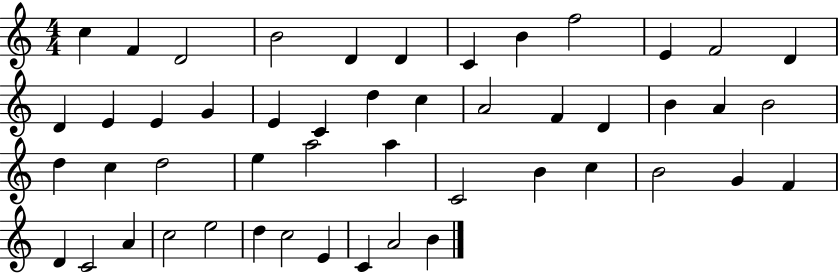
{
  \clef treble
  \numericTimeSignature
  \time 4/4
  \key c \major
  c''4 f'4 d'2 | b'2 d'4 d'4 | c'4 b'4 f''2 | e'4 f'2 d'4 | \break d'4 e'4 e'4 g'4 | e'4 c'4 d''4 c''4 | a'2 f'4 d'4 | b'4 a'4 b'2 | \break d''4 c''4 d''2 | e''4 a''2 a''4 | c'2 b'4 c''4 | b'2 g'4 f'4 | \break d'4 c'2 a'4 | c''2 e''2 | d''4 c''2 e'4 | c'4 a'2 b'4 | \break \bar "|."
}